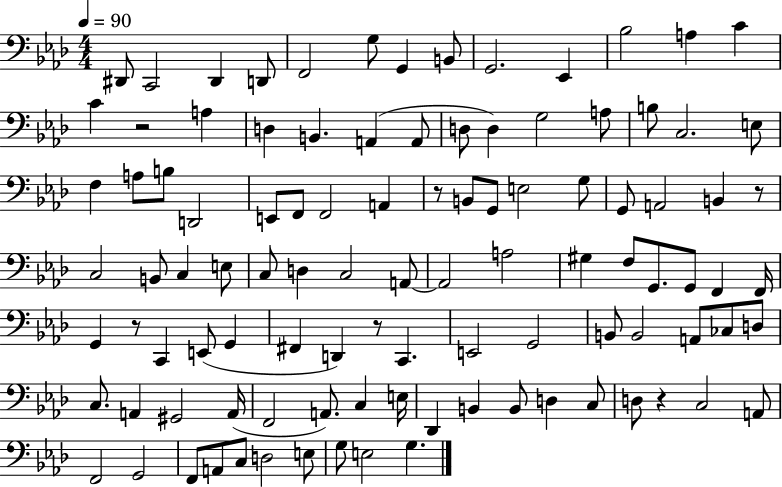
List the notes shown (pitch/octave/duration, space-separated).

D#2/e C2/h D#2/q D2/e F2/h G3/e G2/q B2/e G2/h. Eb2/q Bb3/h A3/q C4/q C4/q R/h A3/q D3/q B2/q. A2/q A2/e D3/e D3/q G3/h A3/e B3/e C3/h. E3/e F3/q A3/e B3/e D2/h E2/e F2/e F2/h A2/q R/e B2/e G2/e E3/h G3/e G2/e A2/h B2/q R/e C3/h B2/e C3/q E3/e C3/e D3/q C3/h A2/e A2/h A3/h G#3/q F3/e G2/e. G2/e F2/q F2/s G2/q R/e C2/q E2/e G2/q F#2/q D2/q R/e C2/q. E2/h G2/h B2/e B2/h A2/e Cb3/e D3/e C3/e. A2/q G#2/h A2/s F2/h A2/e. C3/q E3/s Db2/q B2/q B2/e D3/q C3/e D3/e R/q C3/h A2/e F2/h G2/h F2/e A2/e C3/e D3/h E3/e G3/e E3/h G3/q.